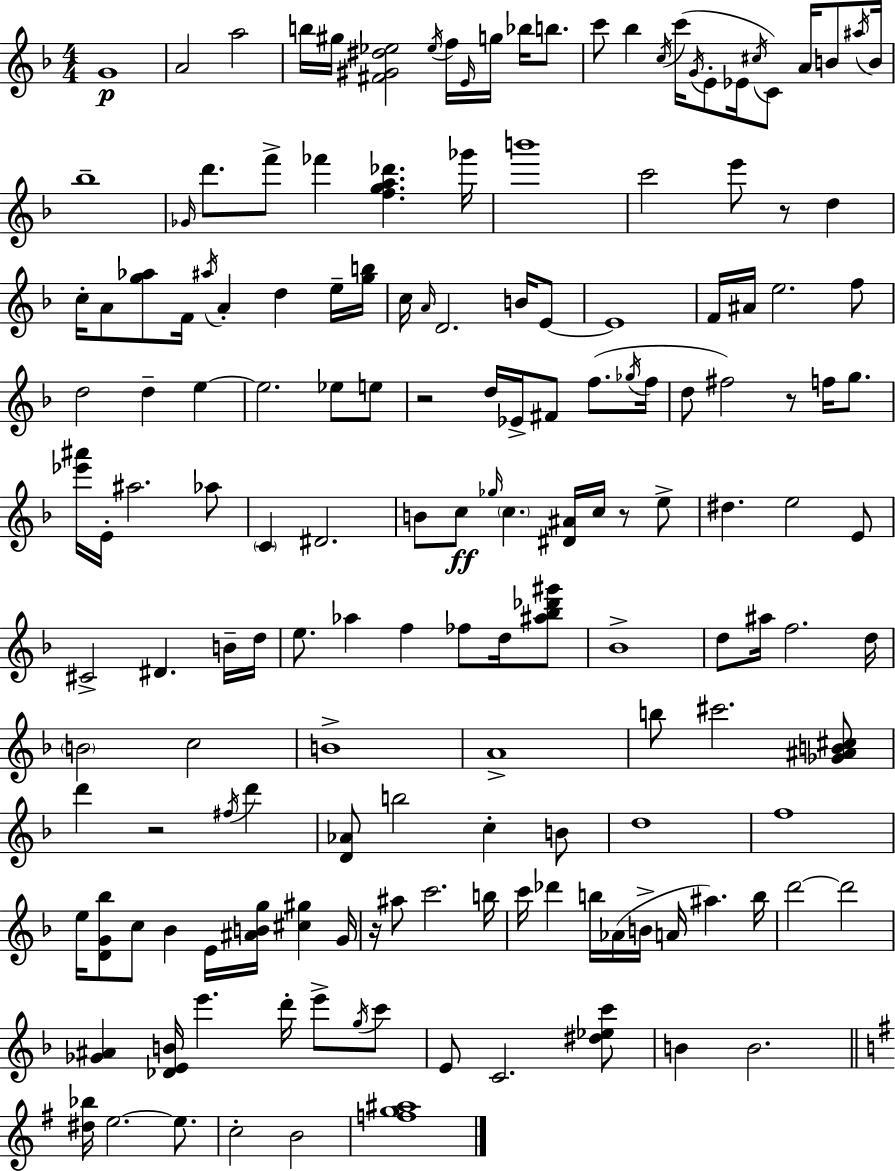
G4/w A4/h A5/h B5/s G#5/s [F#4,G#4,D#5,Eb5]/h {Eb5/s} F5/s {E4/s} G5/s Bb5/s B5/e. C6/e Bb5/q {C5/s} C6/s {G4/s} E4/e Eb4/s {C#5/s} C4/e A4/s B4/e {A#5/s} B4/s Bb5/w {Gb4/s} D6/e. F6/e Fb6/q [F5,G5,A5,Db6]/q. Gb6/s B6/w C6/h E6/e R/e D5/q C5/s A4/e [G5,Ab5]/e F4/s {A#5/s} A4/q D5/q E5/s [G5,B5]/s C5/s {A4/s} D4/h. B4/s E4/e E4/w F4/s A#4/s E5/h. F5/e D5/h D5/q E5/q E5/h. Eb5/e E5/e R/h D5/s Eb4/s F#4/e F5/e. {Gb5/s} F5/s D5/e F#5/h R/e F5/s G5/e. [Eb6,A#6]/s E4/s A#5/h. Ab5/e C4/q D#4/h. B4/e C5/e {Gb5/s} C5/q. [D#4,A#4]/s C5/s R/e E5/e D#5/q. E5/h E4/e C#4/h D#4/q. B4/s D5/s E5/e. Ab5/q F5/q Fb5/e D5/s [A#5,Bb5,Db6,G#6]/e Bb4/w D5/e A#5/s F5/h. D5/s B4/h C5/h B4/w A4/w B5/e C#6/h. [Gb4,A#4,B4,C#5]/e D6/q R/h {F#5/s} D6/q [D4,Ab4]/e B5/h C5/q B4/e D5/w F5/w E5/s [D4,G4,Bb5]/e C5/e Bb4/q E4/s [A#4,B4,G5]/s [C#5,G#5]/q G4/s R/s A#5/e C6/h. B5/s C6/s Db6/q B5/s Ab4/s B4/s A4/s A#5/q. B5/s D6/h D6/h [Gb4,A#4]/q [Db4,E4,B4]/s E6/q. D6/s E6/e {G5/s} C6/e E4/e C4/h. [D#5,Eb5,C6]/e B4/q B4/h. [D#5,Bb5]/s E5/h. E5/e. C5/h B4/h [F5,G5,A#5]/w